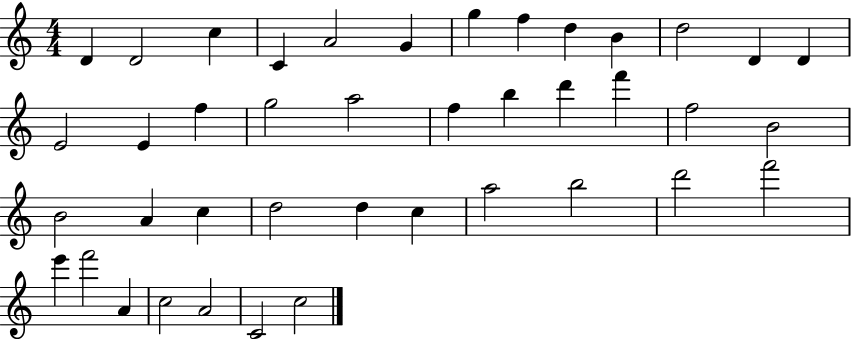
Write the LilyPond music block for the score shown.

{
  \clef treble
  \numericTimeSignature
  \time 4/4
  \key c \major
  d'4 d'2 c''4 | c'4 a'2 g'4 | g''4 f''4 d''4 b'4 | d''2 d'4 d'4 | \break e'2 e'4 f''4 | g''2 a''2 | f''4 b''4 d'''4 f'''4 | f''2 b'2 | \break b'2 a'4 c''4 | d''2 d''4 c''4 | a''2 b''2 | d'''2 f'''2 | \break e'''4 f'''2 a'4 | c''2 a'2 | c'2 c''2 | \bar "|."
}